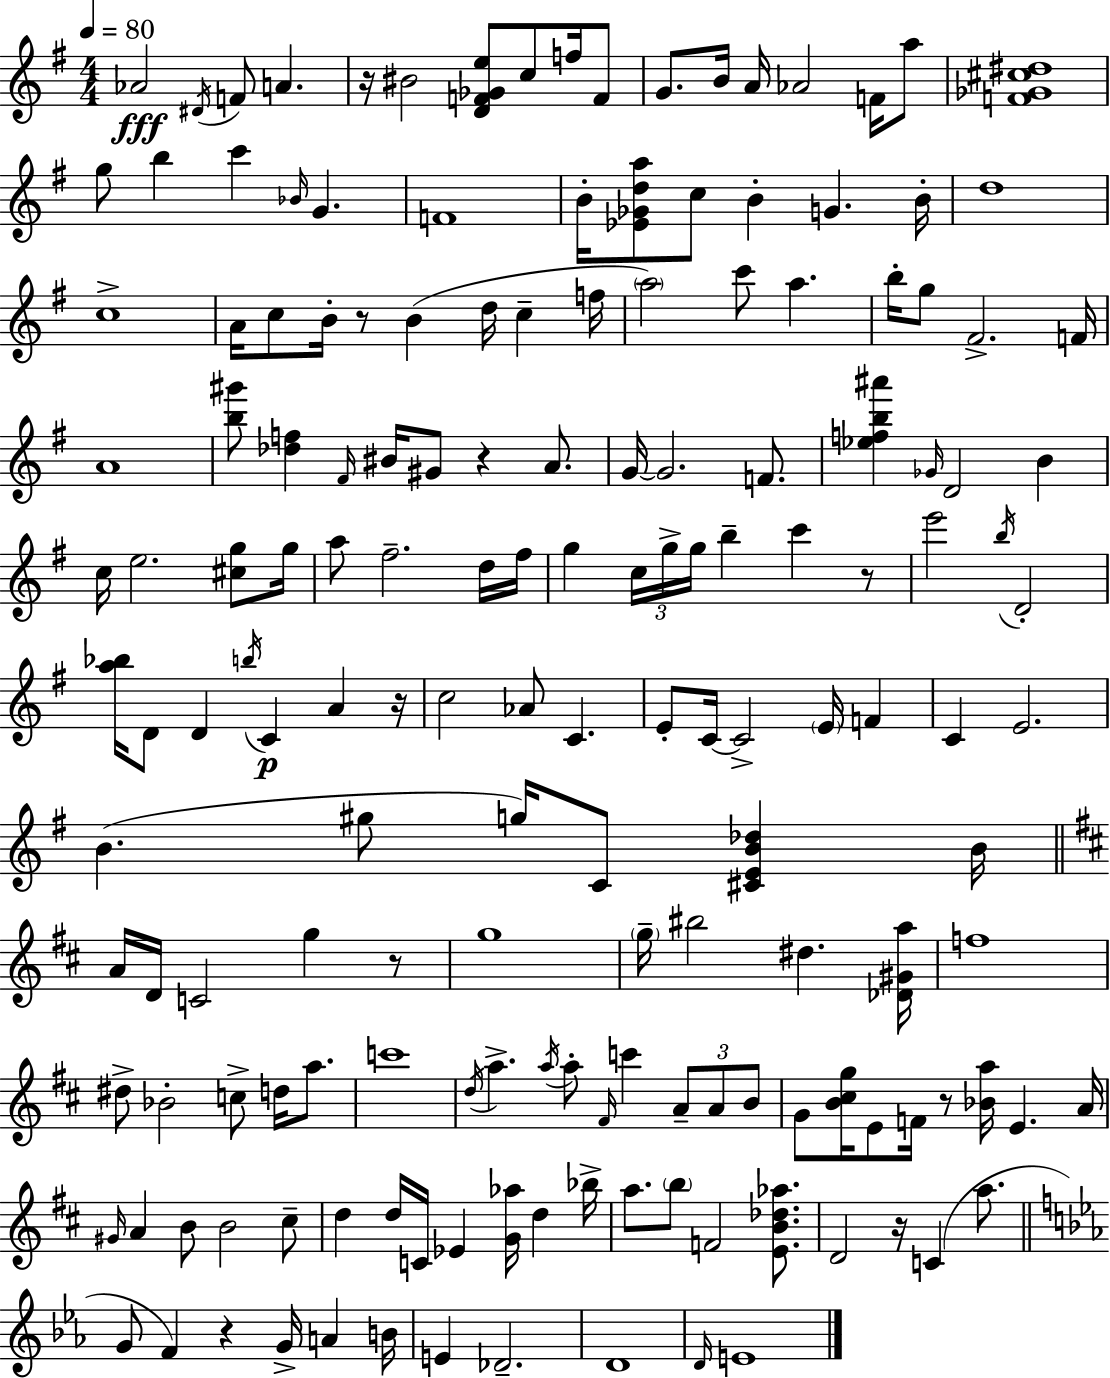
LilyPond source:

{
  \clef treble
  \numericTimeSignature
  \time 4/4
  \key e \minor
  \tempo 4 = 80
  aes'2\fff \acciaccatura { dis'16 } f'8 a'4. | r16 bis'2 <d' f' ges' e''>8 c''8 f''16 f'8 | g'8. b'16 a'16 aes'2 f'16 a''8 | <f' ges' cis'' dis''>1 | \break g''8 b''4 c'''4 \grace { bes'16 } g'4. | f'1 | b'16-. <ees' ges' d'' a''>8 c''8 b'4-. g'4. b'16-. | d''1 | \break c''1-> | a'16 c''8 b'16-. r8 b'4( d''16 c''4-- f''16 | \parenthesize a''2) c'''8 a''4. | b''16-. g''8 fis'2.-> f'16 | \break a'1 | <b'' gis'''>8 <des'' f''>4 \grace { fis'16 } bis'16 gis'8 r4 a'8. | g'16~ g'2. f'8. | <ees'' f'' b'' ais'''>4 \grace { ges'16 } d'2 b'4 | \break c''16 e''2. <cis'' g''>8 g''16 | a''8 fis''2.-- d''16 fis''16 | g''4 \tuplet 3/2 { c''16 g''16-> g''16 } b''4-- c'''4 r8 | e'''2 \acciaccatura { b''16 } d'2-. | \break <a'' bes''>16 d'8 d'4 \acciaccatura { b''16 } c'4\p a'4 r16 | c''2 aes'8 c'4. | e'8-. c'16~ c'2-> \parenthesize e'16 f'4 | c'4 e'2. | \break b'4.( gis''8 g''16) c'8 <cis' e' b' des''>4 b'16 | \bar "||" \break \key d \major a'16 d'16 c'2 g''4 r8 | g''1 | \parenthesize g''16-- bis''2 dis''4. <des' gis' a''>16 | f''1 | \break dis''8-> bes'2-. c''8-> d''16 a''8. | c'''1 | \acciaccatura { d''16 } a''4.-> \acciaccatura { a''16 } a''8-. \grace { fis'16 } c'''4 \tuplet 3/2 { a'8-- a'8 b'8 } | g'8 <b' cis'' g''>16 e'8 f'16 r8 <bes' a''>16 e'4. a'16 | \break \grace { gis'16 } a'4 b'8 b'2 cis''8-- | d''4 d''16 c'16 ees'4 <g' aes''>16 d''4 bes''16-> | a''8. \parenthesize b''8 f'2 <e' b' des'' aes''>8. | d'2 r16 c'4( a''8. | \break \bar "||" \break \key c \minor g'8 f'4) r4 g'16-> a'4 b'16 | e'4 des'2.-- | d'1 | \grace { d'16 } e'1 | \break \bar "|."
}